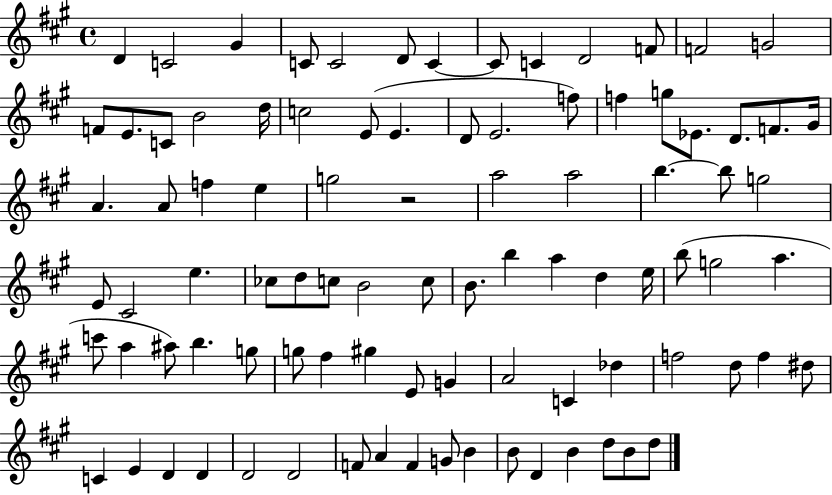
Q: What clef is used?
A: treble